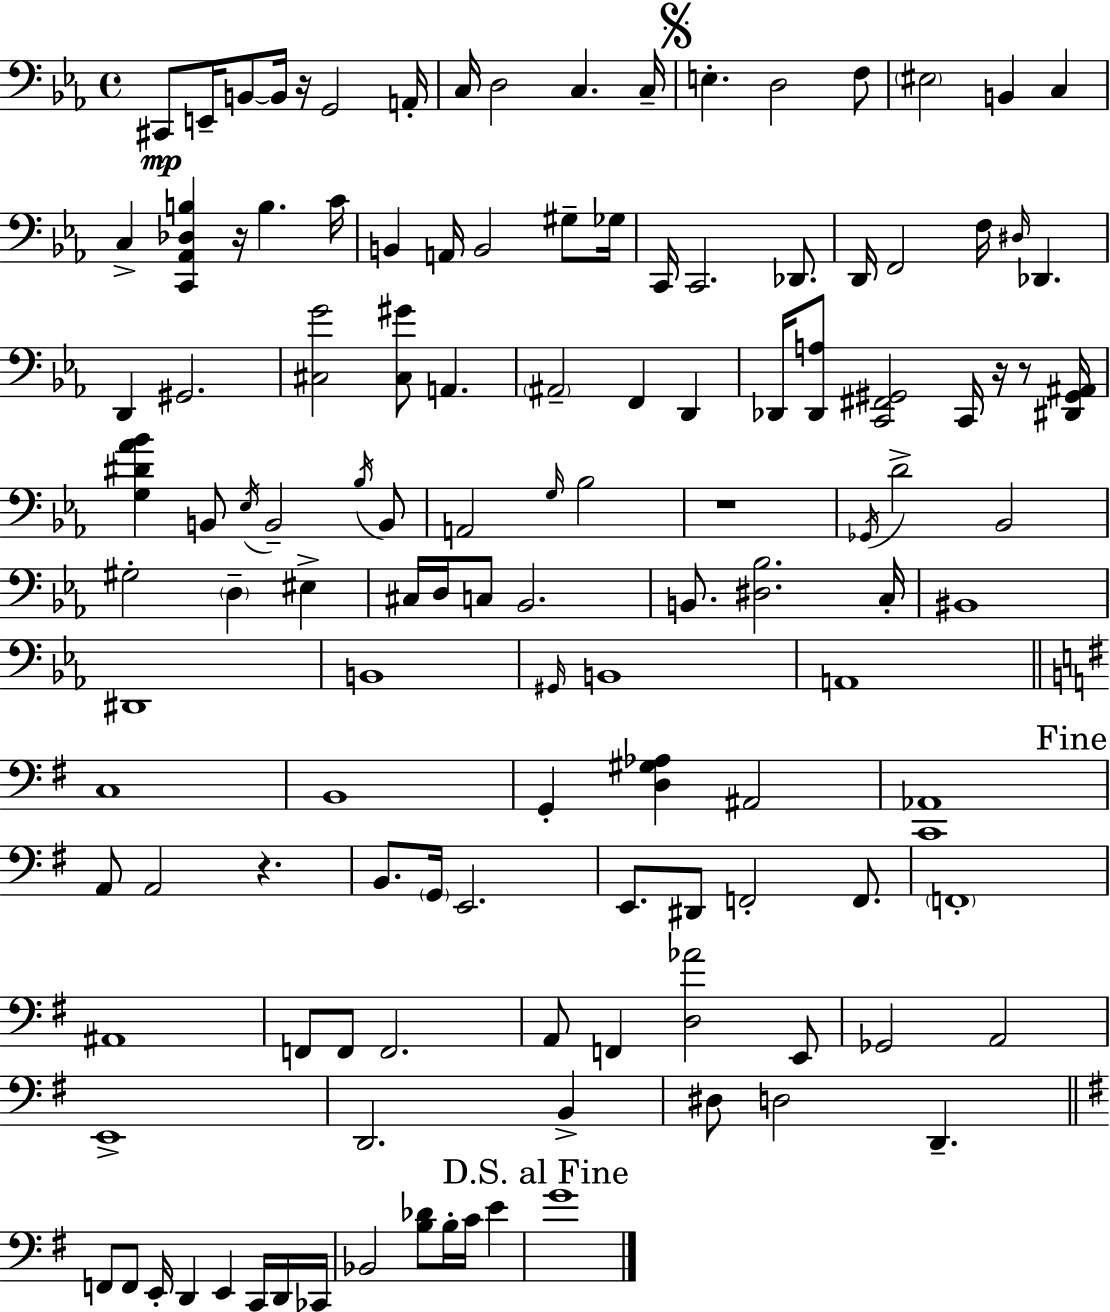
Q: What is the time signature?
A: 4/4